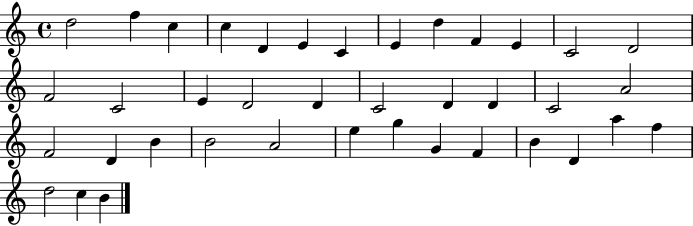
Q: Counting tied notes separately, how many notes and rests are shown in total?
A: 39